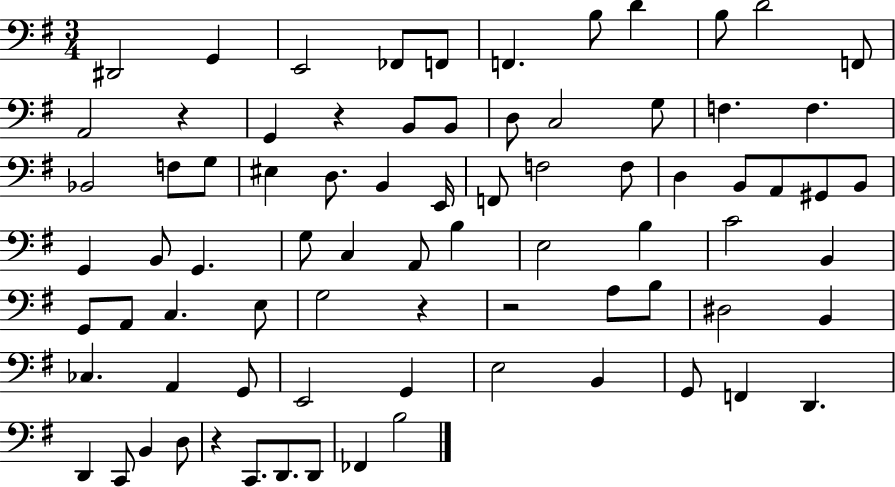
D#2/h G2/q E2/h Fb2/e F2/e F2/q. B3/e D4/q B3/e D4/h F2/e A2/h R/q G2/q R/q B2/e B2/e D3/e C3/h G3/e F3/q. F3/q. Bb2/h F3/e G3/e E#3/q D3/e. B2/q E2/s F2/e F3/h F3/e D3/q B2/e A2/e G#2/e B2/e G2/q B2/e G2/q. G3/e C3/q A2/e B3/q E3/h B3/q C4/h B2/q G2/e A2/e C3/q. E3/e G3/h R/q R/h A3/e B3/e D#3/h B2/q Cb3/q. A2/q G2/e E2/h G2/q E3/h B2/q G2/e F2/q D2/q. D2/q C2/e B2/q D3/e R/q C2/e. D2/e. D2/e Fb2/q B3/h